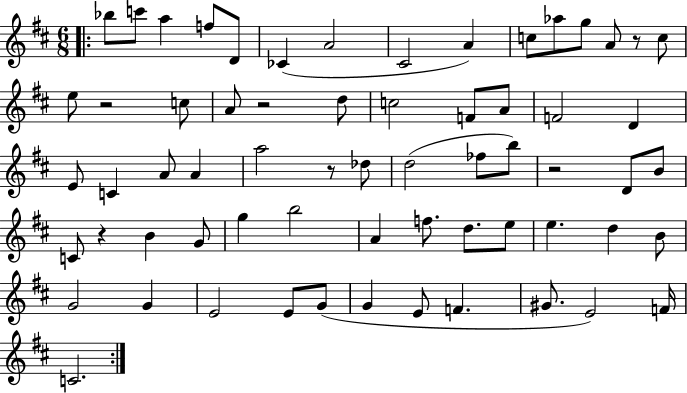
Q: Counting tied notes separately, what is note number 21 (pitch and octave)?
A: A4